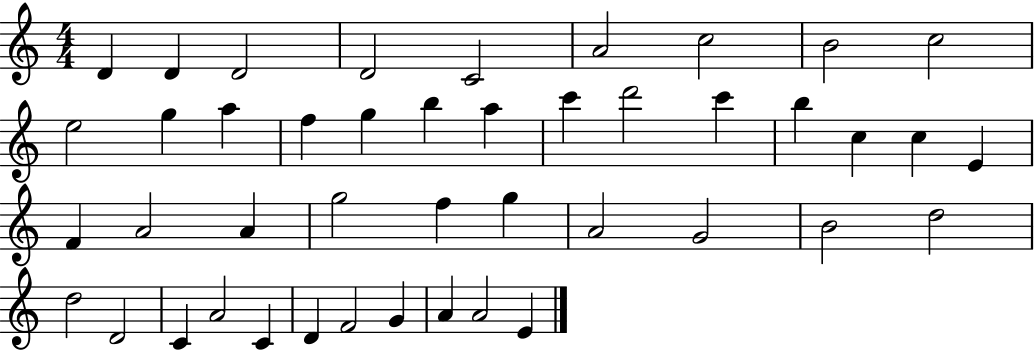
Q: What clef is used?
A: treble